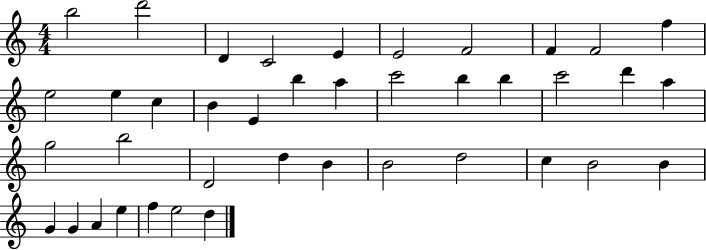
X:1
T:
M:4/4
L:1/8
K:C
b4 d'4 | D2 C4 E2 | E4 F4 | F2 F4 f2 |
e4 e2 c2 | B2 E2 b2 a2 | c'4 b2 b2 | c'4 d'2 a2 |
g4 b4 | D4 d2 B2 | B4 d4 | c2 B4 B2 |
G2 G2 A2 e2 | f2 e4 d2 |]